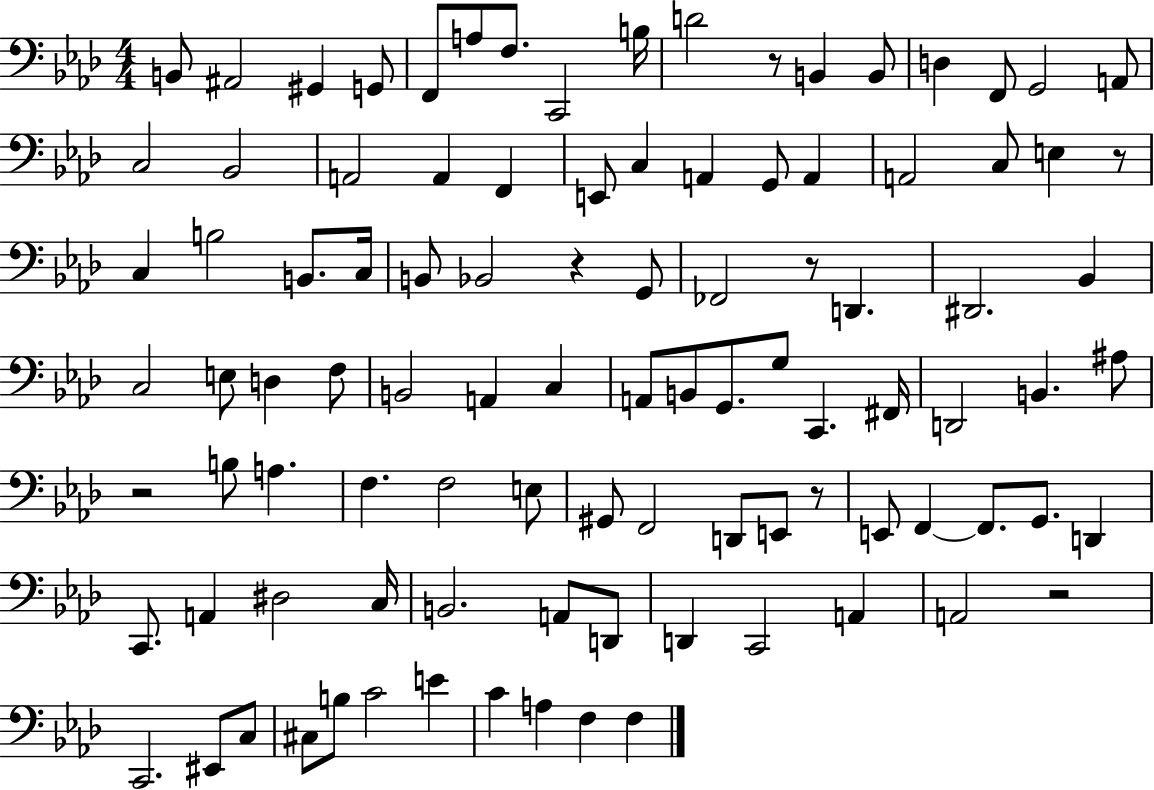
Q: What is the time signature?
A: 4/4